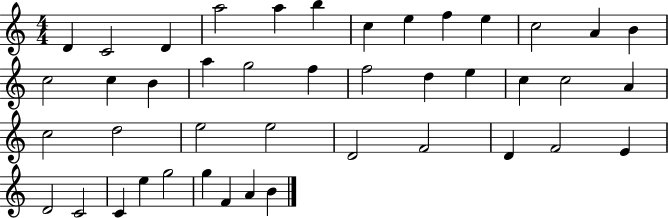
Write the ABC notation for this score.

X:1
T:
M:4/4
L:1/8
K:C
D2 C4 D2 | a4 a2 b2 | c2 e2 f2 e2 | c4 A2 B2 |
c4 c2 B2 | a2 g4 f2 | f4 d2 e2 | c2 c4 A2 |
c4 d4 | e4 e4 | D4 F4 | D2 F4 E2 |
D4 C4 | C2 e2 g4 | g2 F2 A2 B2 |]